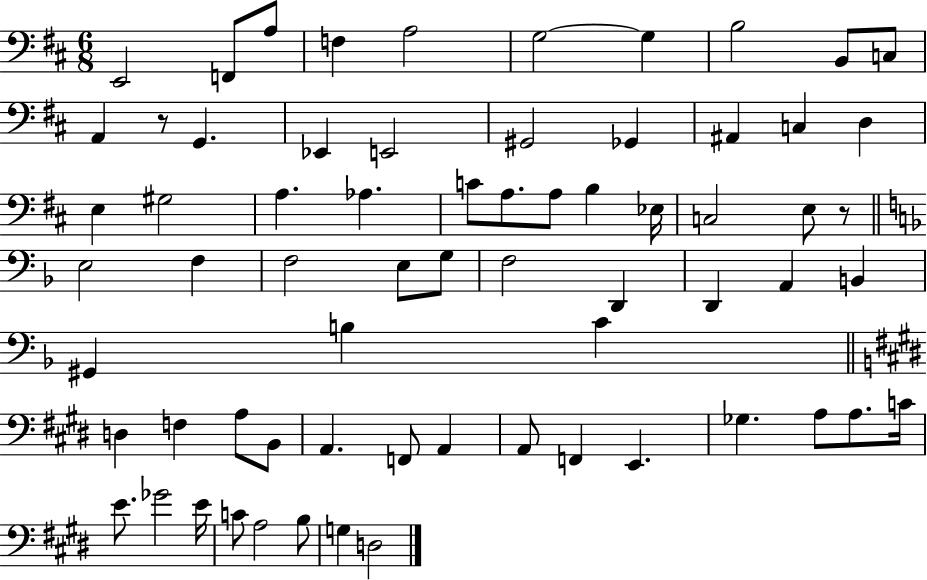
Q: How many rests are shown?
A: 2